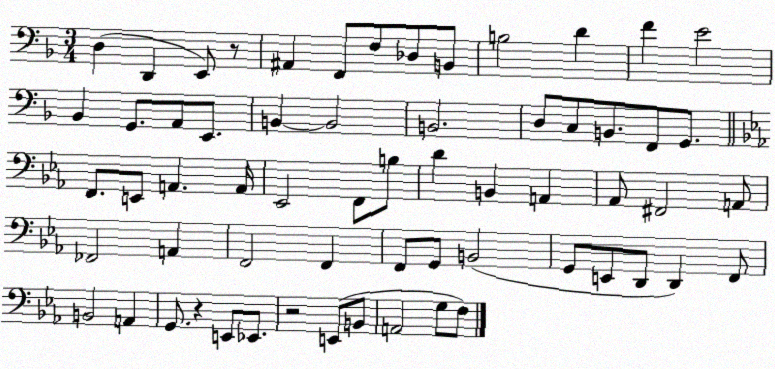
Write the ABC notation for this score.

X:1
T:
M:3/4
L:1/8
K:F clef=bass
(D,2 D,,2 E,,) z | ^A,,2 F,, F, _D, =B,, | =B,4 D2 | F2 E4 |
B,,2 G,,3/2 A,, E,,3/2 | =B,,2- =B,,4 | =B,,6 | D, C, =B,,3/2 F,, G,,3/2 ||
K:Eb clef=bass
F,,3/2 =E,, =A,,3 =A,,/2 | E,,4 F,, =B, | D2 =B,,2 =A,,2 | A,, ^F,,4 =A,, |
_F,,4 =A,,2 | F,,4 F,,2 | F,, G,, (=B,,4 | G,, =E,, D,, D,,2) F,, |
=B,,4 =A,,2 | G,,3/2 z2 =E,, _E,,3/2 | z4 (=E,, =B,, | =A,,4 G, F,) |]